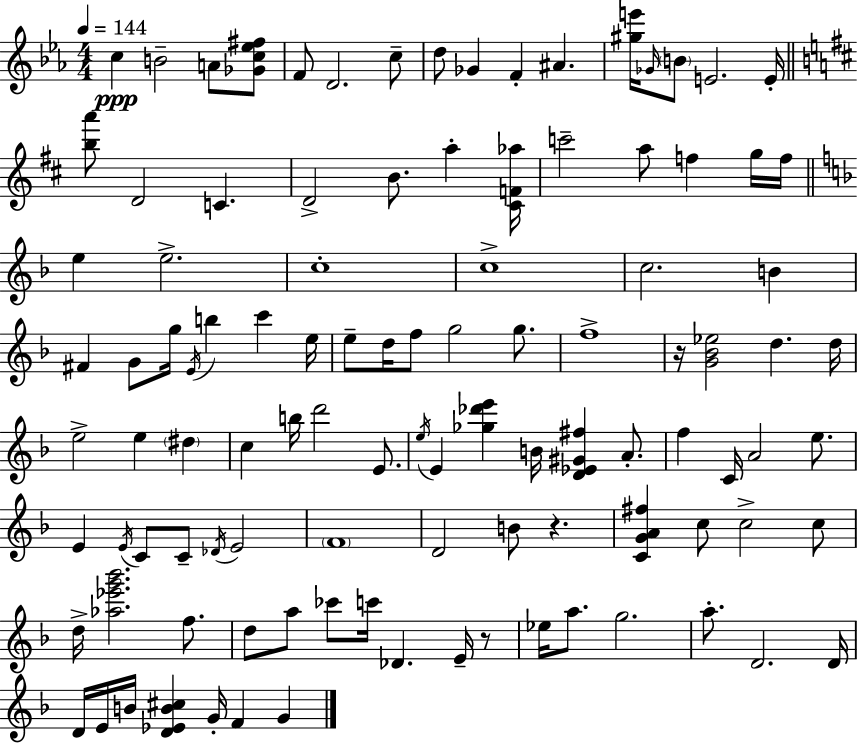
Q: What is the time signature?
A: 4/4